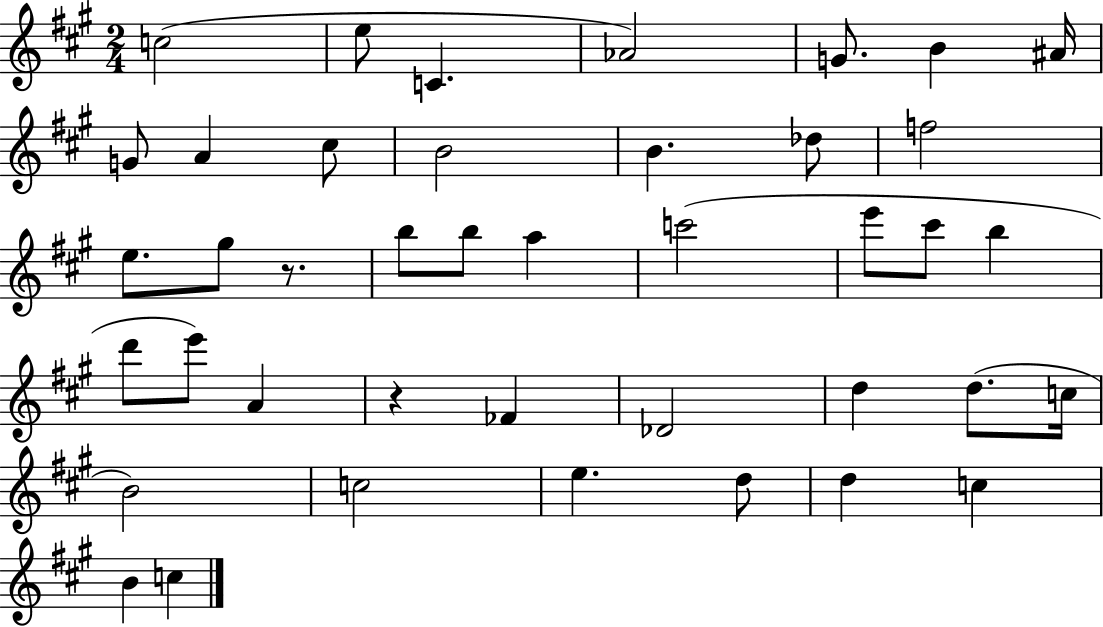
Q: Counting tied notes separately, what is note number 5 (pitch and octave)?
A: G4